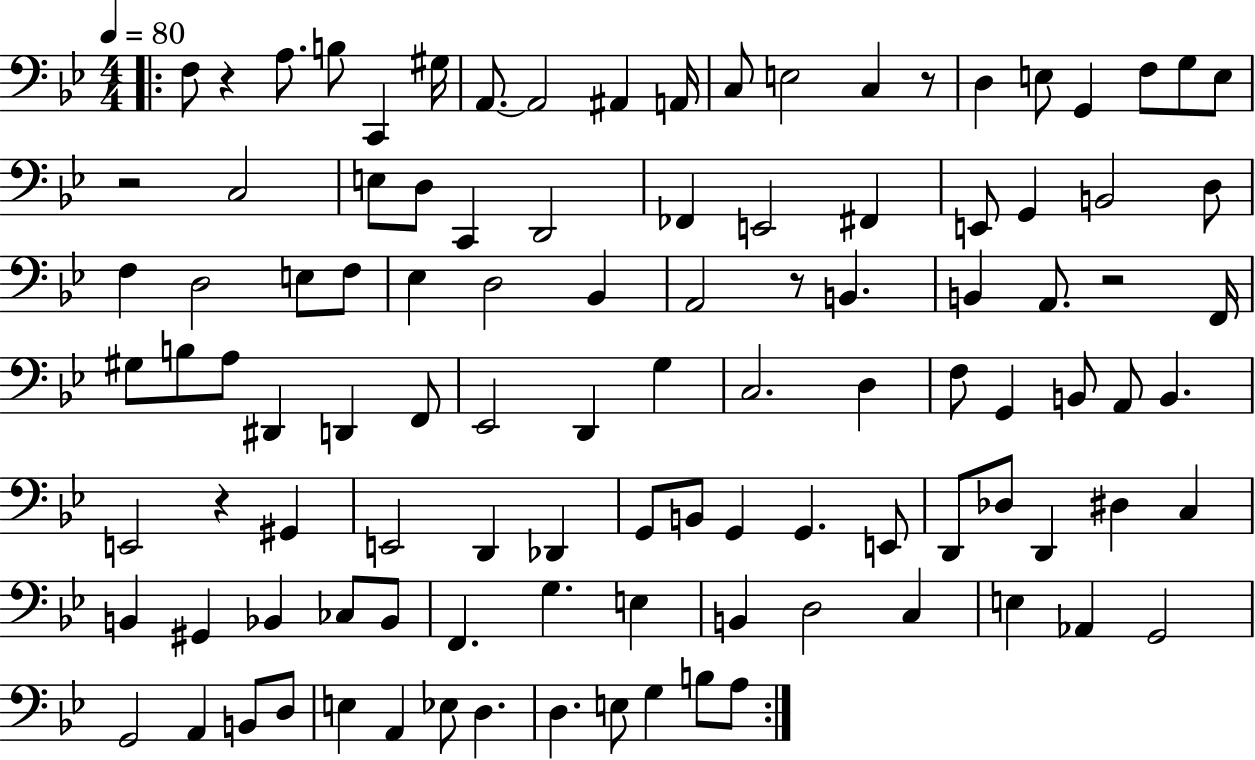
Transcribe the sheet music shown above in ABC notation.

X:1
T:
M:4/4
L:1/8
Q:1/4=80
K:Bb clef=bass
|: F, z2 A,3/2 =B, C,,2 ^G,/2 | A,,3/2- A,,4 ^A,,2 =A,,/2 | C, =E,4 C,2 z | D,2 =E, G,,2 F, G, =E, |
z4 C,4 | =E, D, C,,2 D,,4 | _F,,2 =E,,4 ^F,,2 | =E,, G,,2 =B,,4 D, |
F,2 D,4 =E, F, | E,2 D,4 B,,2 | A,,4 z =B,,3 | =B,,2 A,,3/2 z4 F,,/2 |
^G, =B, A, ^D,,2 =D,,2 F,, | E,,4 D,,2 G,2 | C,6 D,2 | F, G,,2 =B,, A,, =B,,3 |
=E,,4 z2 ^G,,2 | =E,,4 D,,2 _D,,2 | G,, =B,, G,,2 G,,3 =E,, | D,, _D, =D,,2 ^D,2 C,2 |
=B,,2 ^G,,2 _B,,2 _C, _B,, | F,,3 G,3 =E,2 | =B,,2 D,4 C,2 | =E,2 _A,,2 G,,4 |
G,,4 A,,2 =B,, D, | =E,2 A,,2 _E, D,3 | D,3 =E, G,2 =B, A, :|